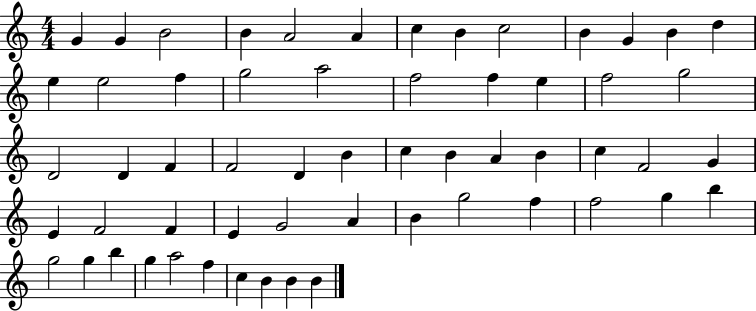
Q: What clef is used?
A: treble